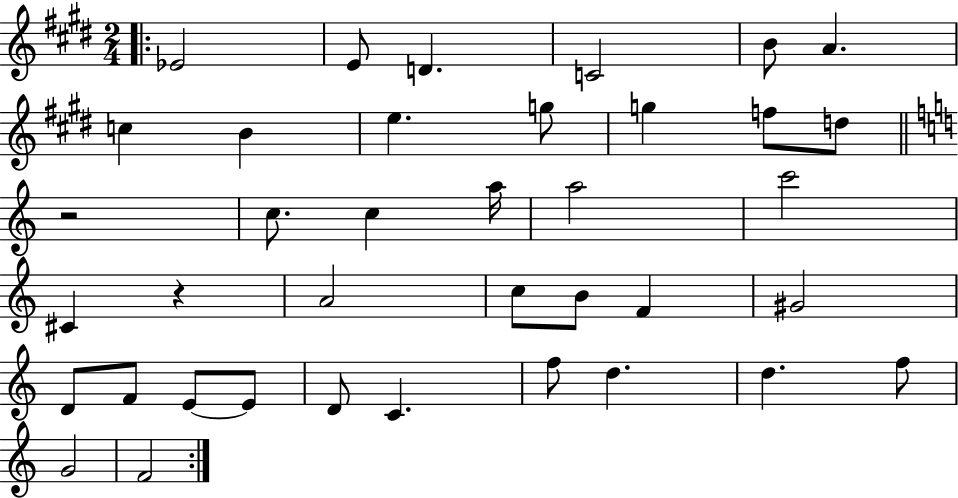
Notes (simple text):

Eb4/h E4/e D4/q. C4/h B4/e A4/q. C5/q B4/q E5/q. G5/e G5/q F5/e D5/e R/h C5/e. C5/q A5/s A5/h C6/h C#4/q R/q A4/h C5/e B4/e F4/q G#4/h D4/e F4/e E4/e E4/e D4/e C4/q. F5/e D5/q. D5/q. F5/e G4/h F4/h